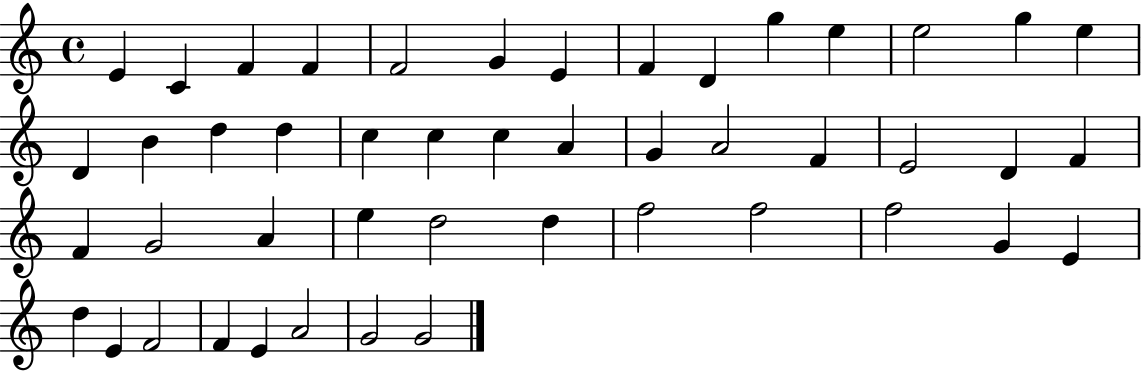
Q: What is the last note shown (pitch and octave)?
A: G4